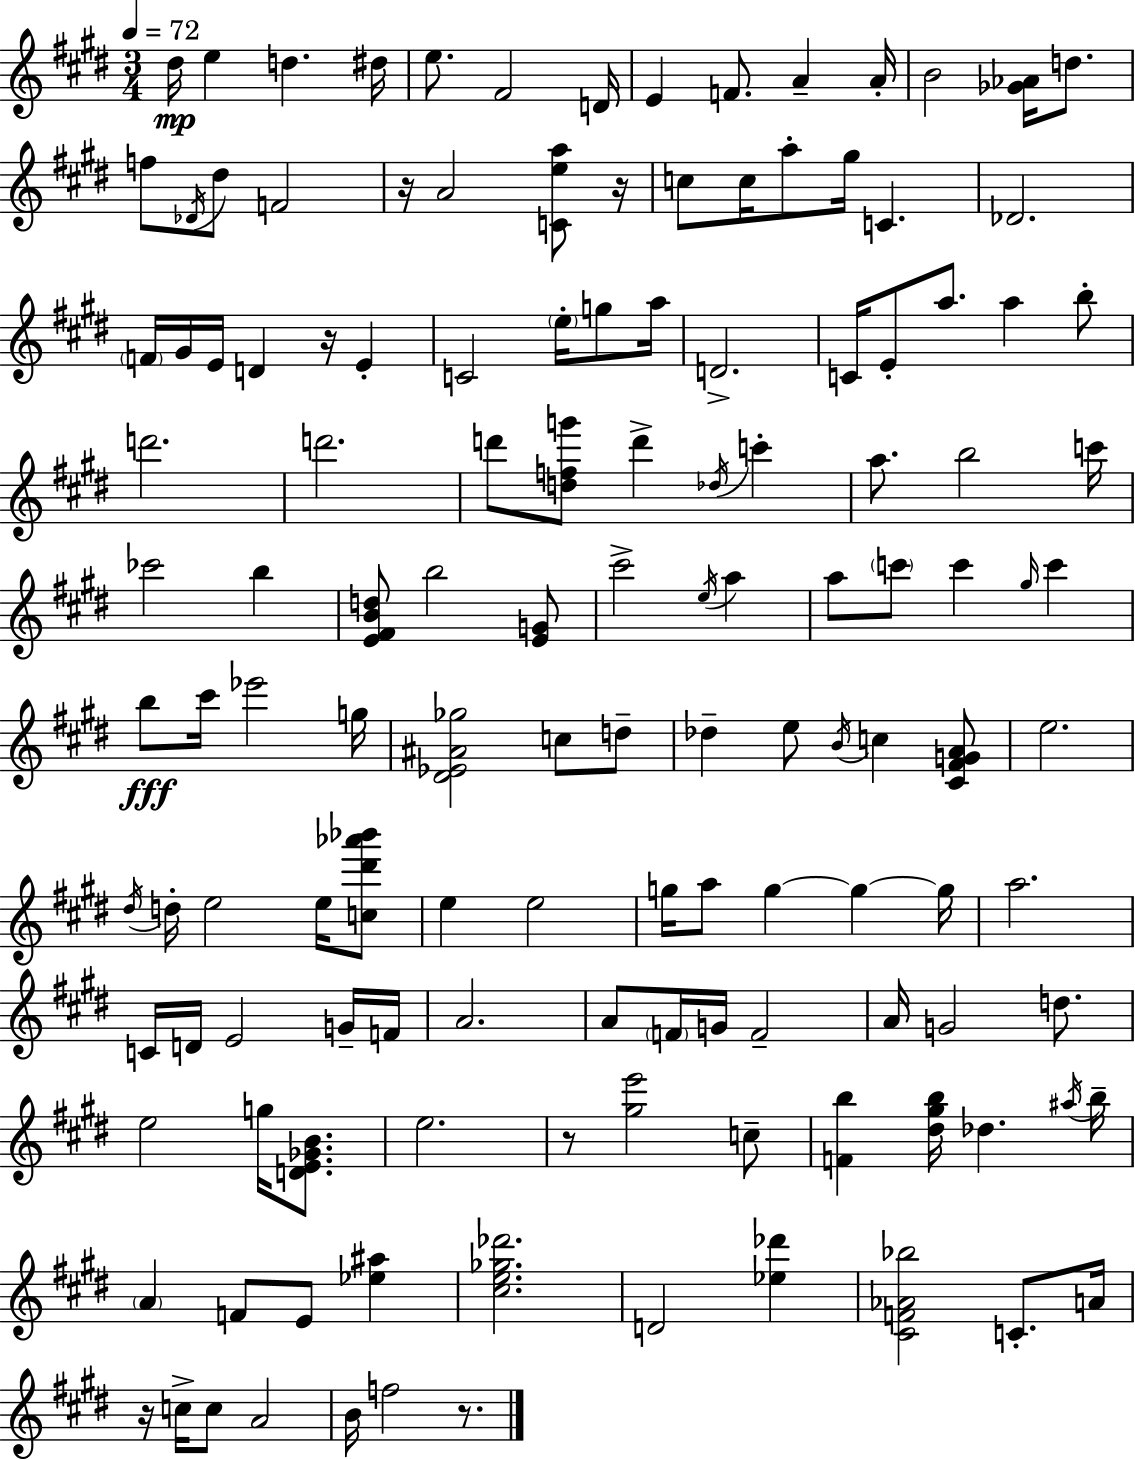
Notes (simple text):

D#5/s E5/q D5/q. D#5/s E5/e. F#4/h D4/s E4/q F4/e. A4/q A4/s B4/h [Gb4,Ab4]/s D5/e. F5/e {Db4/s} D#5/e F4/h R/s A4/h [C4,E5,A5]/e R/s C5/e C5/s A5/e G#5/s C4/q. Db4/h. F4/s G#4/s E4/s D4/q R/s E4/q C4/h E5/s G5/e A5/s D4/h. C4/s E4/e A5/e. A5/q B5/e D6/h. D6/h. D6/e [D5,F5,G6]/e D6/q {Db5/s} C6/q A5/e. B5/h C6/s Cb6/h B5/q [E4,F#4,B4,D5]/e B5/h [E4,G4]/e C#6/h {E5/s} A5/q A5/e C6/e C6/q {G#5/s} C6/q B5/e C#6/s Eb6/h G5/s [D#4,Eb4,A#4,Gb5]/h C5/e D5/e Db5/q E5/e {B4/s} C5/q [C#4,F#4,G4,A4]/e E5/h. {D#5/s} D5/s E5/h E5/s [C5,D#6,Ab6,Bb6]/e E5/q E5/h G5/s A5/e G5/q G5/q G5/s A5/h. C4/s D4/s E4/h G4/s F4/s A4/h. A4/e F4/s G4/s F4/h A4/s G4/h D5/e. E5/h G5/s [D4,E4,Gb4,B4]/e. E5/h. R/e [G#5,E6]/h C5/e [F4,B5]/q [D#5,G#5,B5]/s Db5/q. {A#5/s} B5/s A4/q F4/e E4/e [Eb5,A#5]/q [C#5,E5,Gb5,Db6]/h. D4/h [Eb5,Db6]/q [C#4,F4,Ab4,Bb5]/h C4/e. A4/s R/s C5/s C5/e A4/h B4/s F5/h R/e.